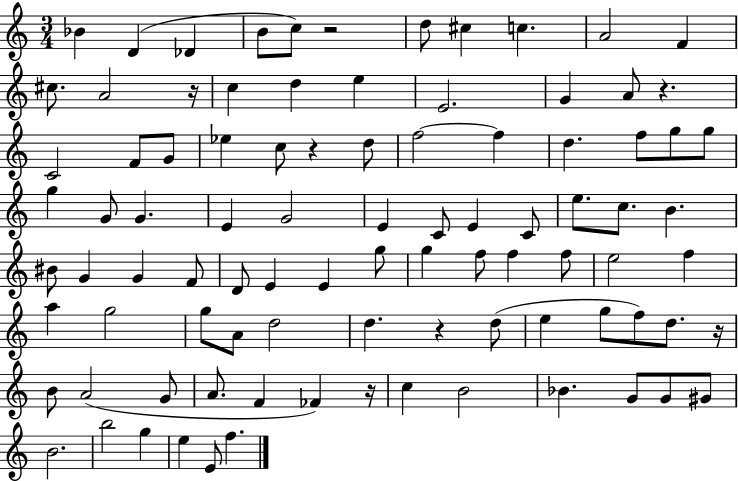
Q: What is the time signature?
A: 3/4